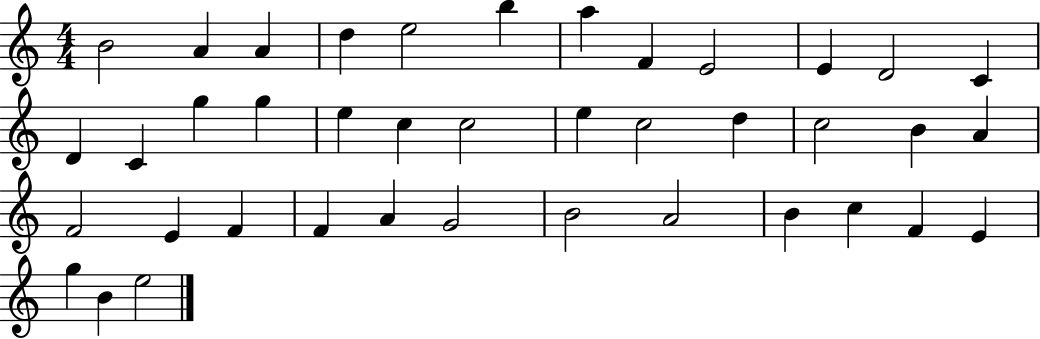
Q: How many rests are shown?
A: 0